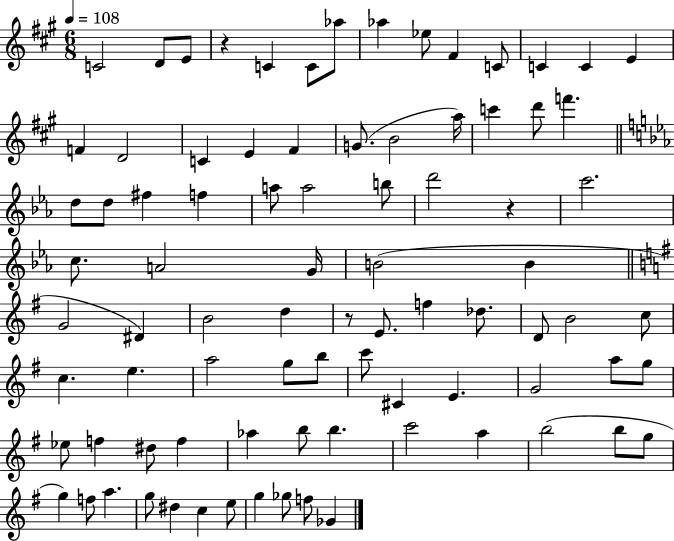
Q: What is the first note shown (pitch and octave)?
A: C4